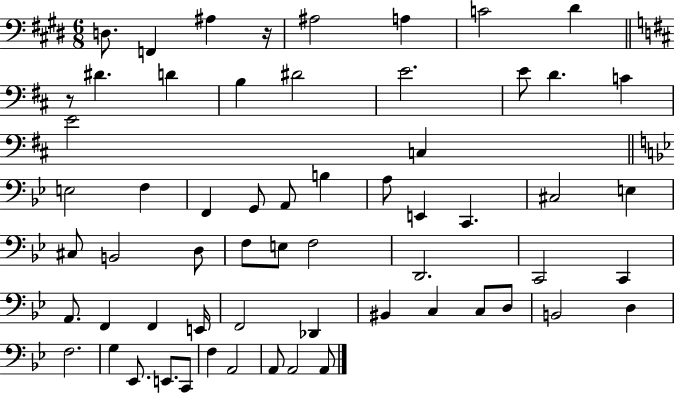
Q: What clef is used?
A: bass